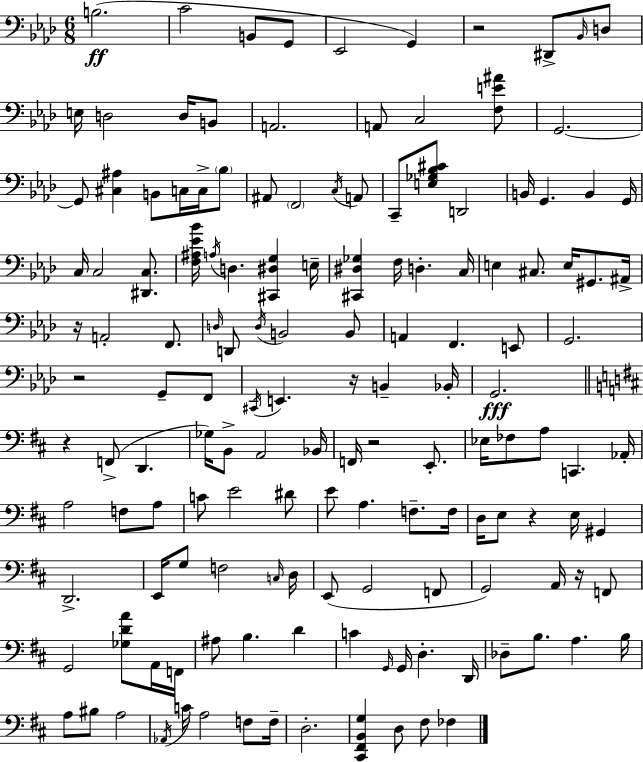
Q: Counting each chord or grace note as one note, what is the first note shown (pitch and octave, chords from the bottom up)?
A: B3